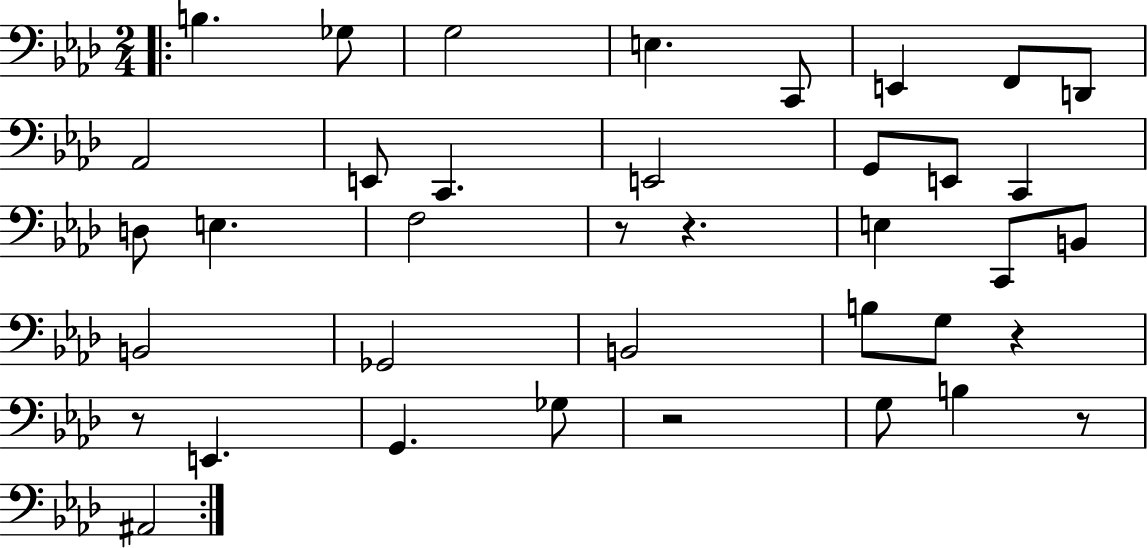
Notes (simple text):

B3/q. Gb3/e G3/h E3/q. C2/e E2/q F2/e D2/e Ab2/h E2/e C2/q. E2/h G2/e E2/e C2/q D3/e E3/q. F3/h R/e R/q. E3/q C2/e B2/e B2/h Gb2/h B2/h B3/e G3/e R/q R/e E2/q. G2/q. Gb3/e R/h G3/e B3/q R/e A#2/h